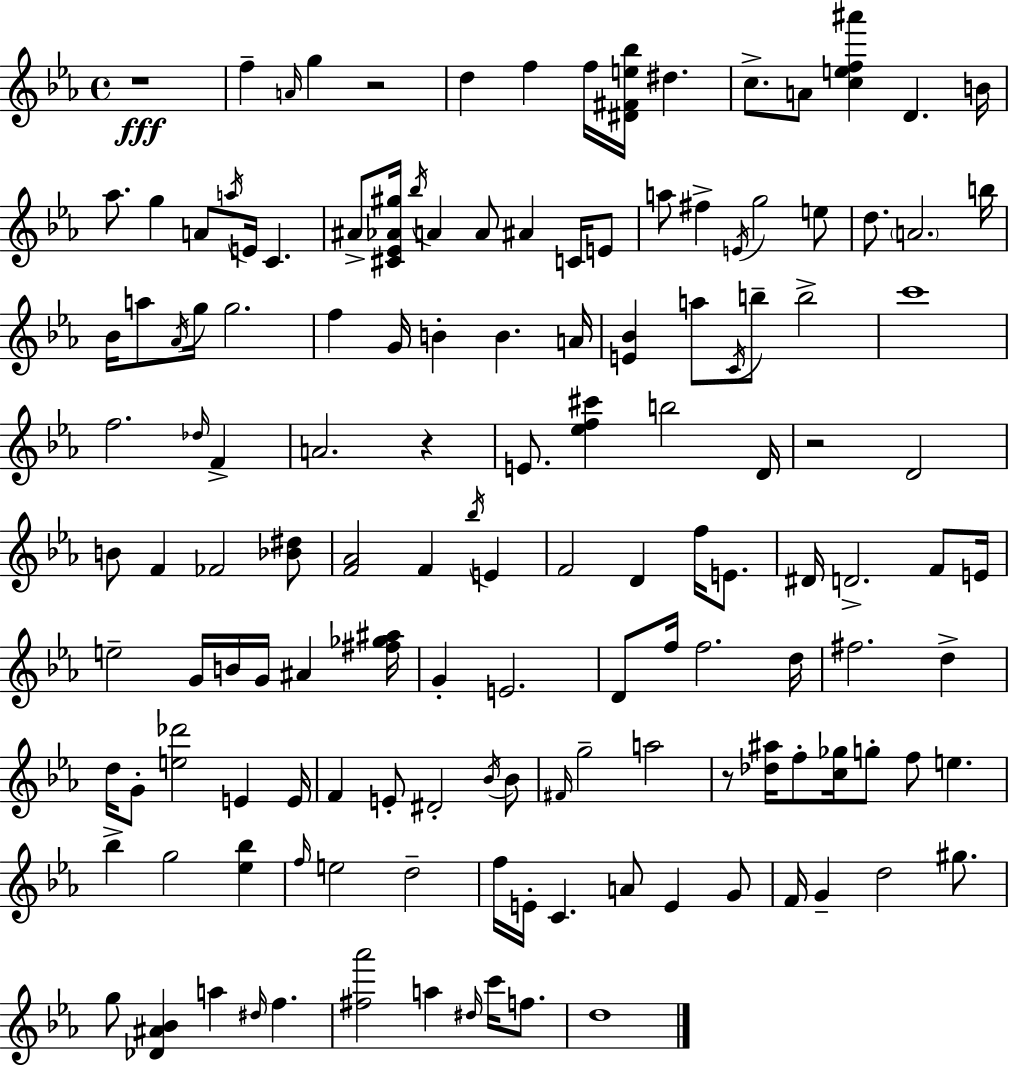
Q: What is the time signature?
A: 4/4